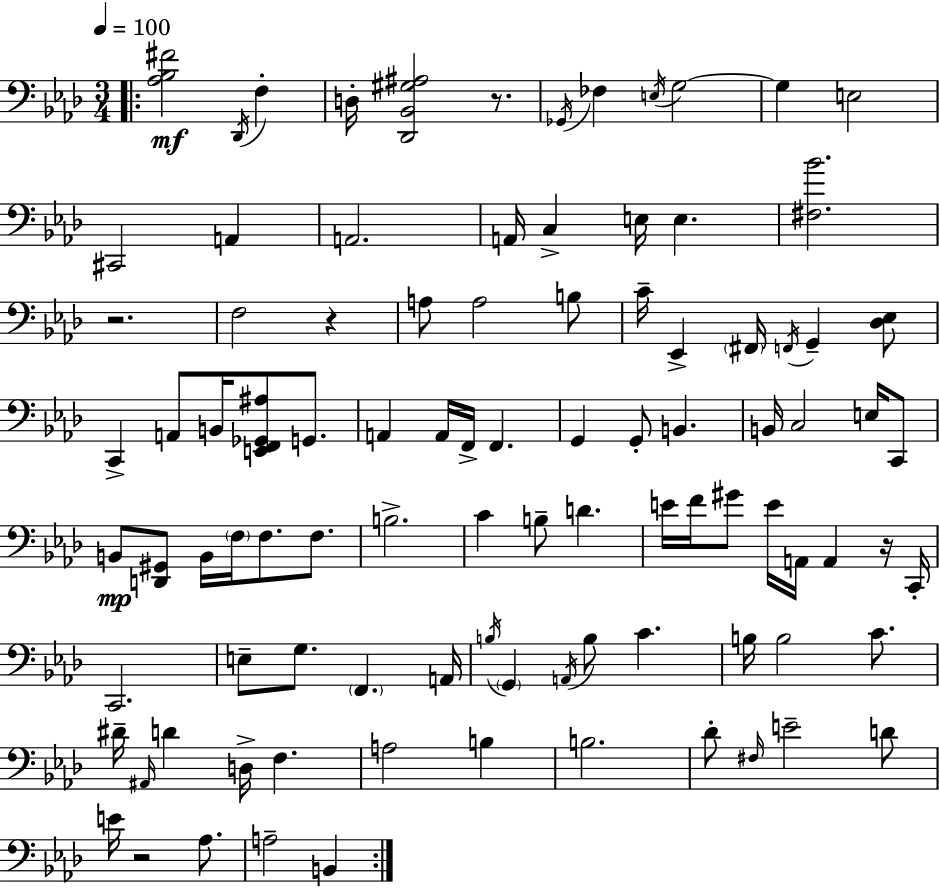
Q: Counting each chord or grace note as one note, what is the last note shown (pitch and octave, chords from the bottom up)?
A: B2